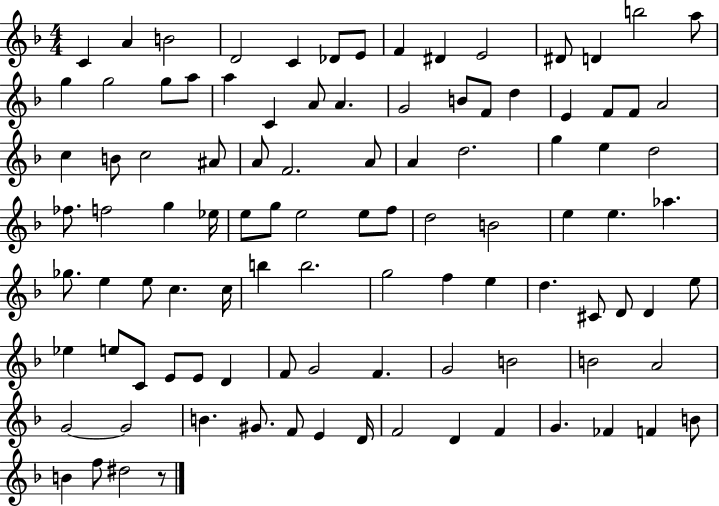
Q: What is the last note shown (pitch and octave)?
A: D#5